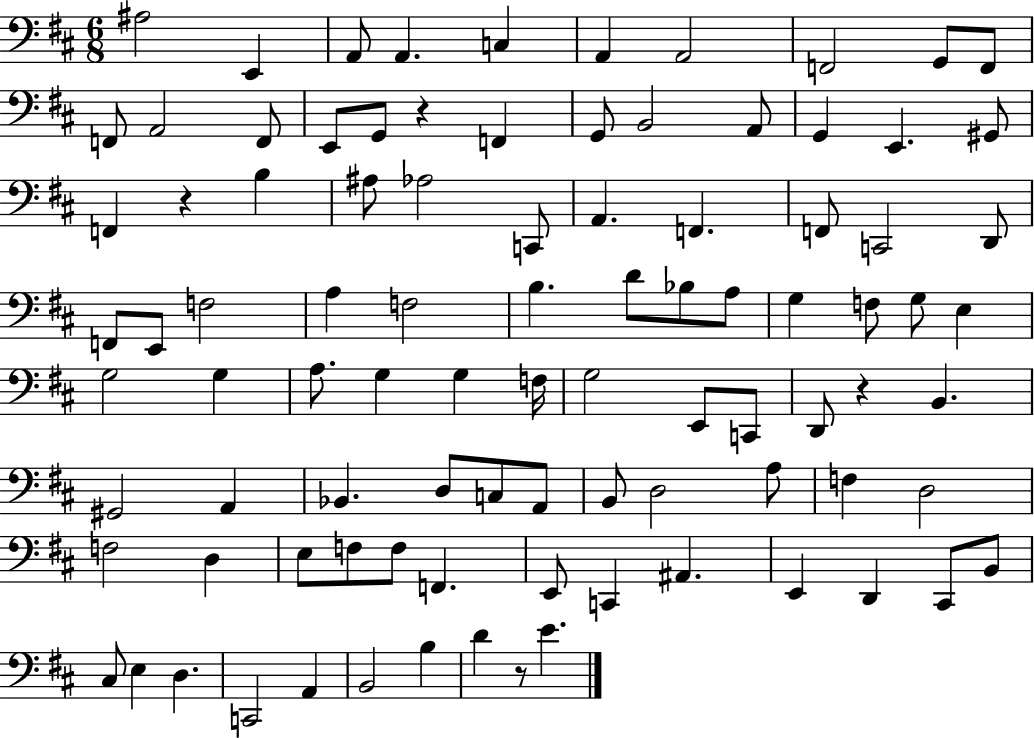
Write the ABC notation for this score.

X:1
T:
M:6/8
L:1/8
K:D clef=bass
^A,4 E,,2 | A,, A,,3 =C,2 | A,,2 A,,4 | =F,,4 G,, =F,, |
=F,, A,,4 =F,, | E,, G,, z2 =F,,2 | G,, B,,4 A,, | G,,2 E,,3 ^G,, |
=F,,2 z2 B,2 | ^A, _A,4 =C,, | A,,3 =F,,3 | =F,, =C,,4 D,, |
=F,, E,, =F,4 | A,2 =F,4 | B,3 D _B, A, | G,2 =F, G, E,2 |
G,4 G,2 | A,3/2 G,2 G,2 =F,/2 | G,4 E,, =C,, | D,, z2 B,,3 |
^G,,4 A,,2 | _B,,3 D, =C, A,, | B,, D,4 A, | =F,2 D,4 |
=F,4 D,2 | E, =F, =F, =F,,3 | E,, =C,,2 ^A,,3 | E,,2 D,,2 C,, B,, |
C, E,2 D,3 | =C,,4 A,,2 | B,,4 B,2 | D2 z E3 |]